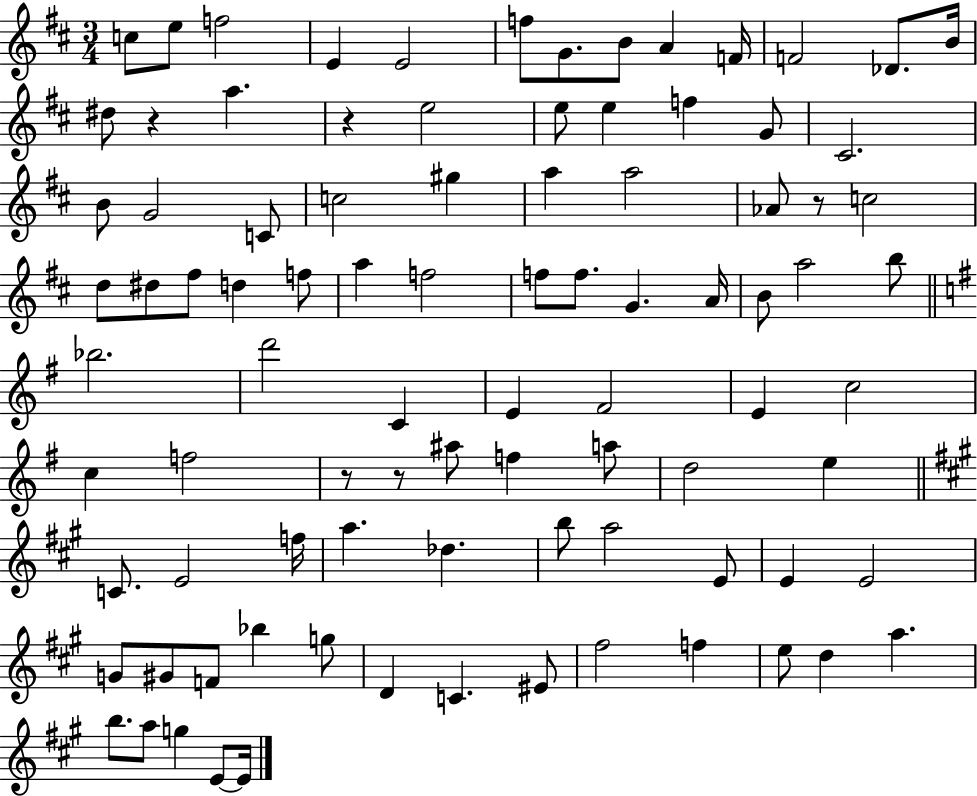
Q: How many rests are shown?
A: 5